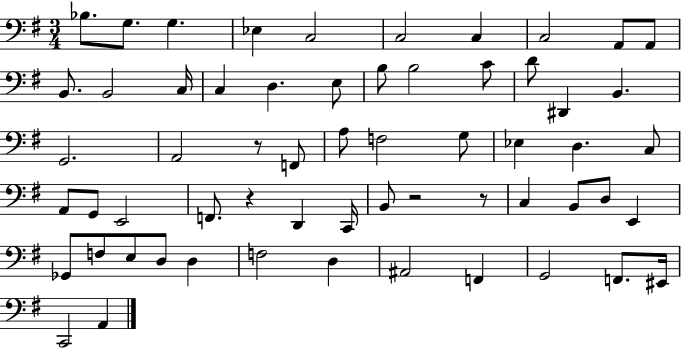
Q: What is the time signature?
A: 3/4